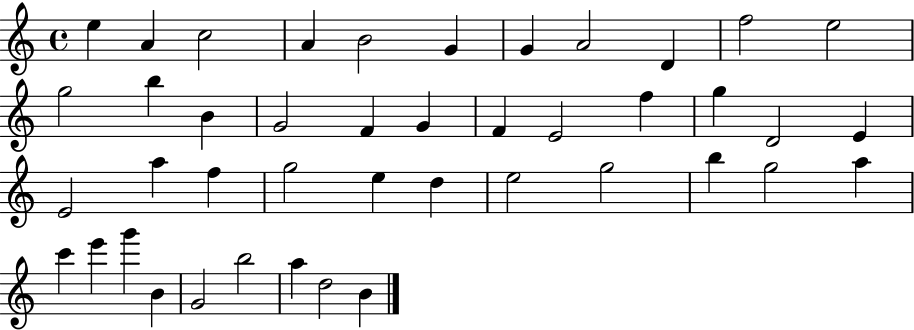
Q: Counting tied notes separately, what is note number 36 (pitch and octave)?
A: E6